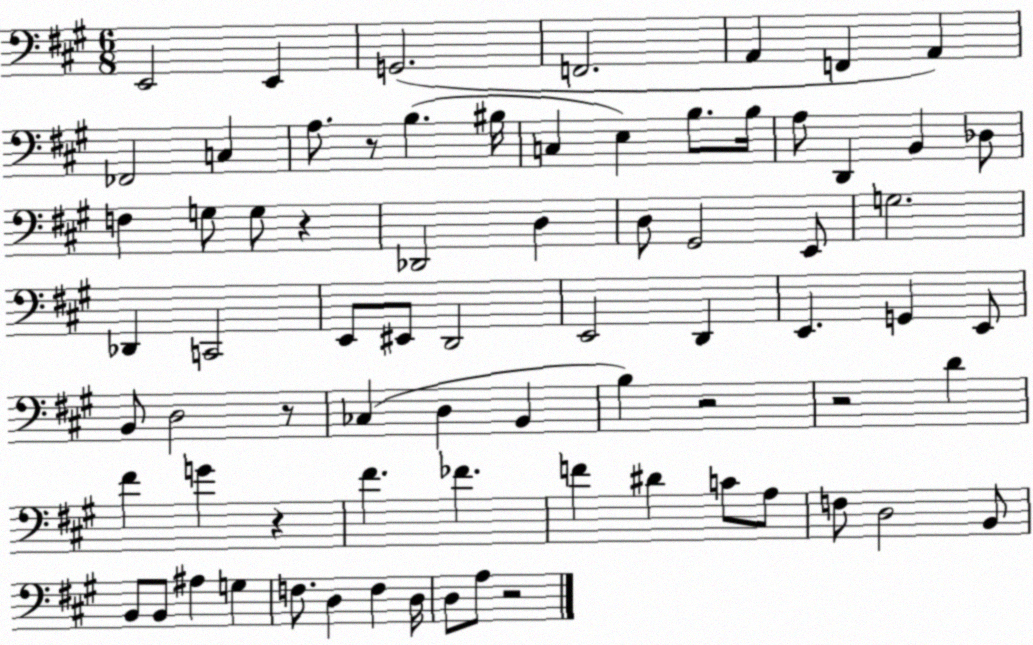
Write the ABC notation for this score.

X:1
T:
M:6/8
L:1/8
K:A clef=bass
E,,4 E,,2 | (=G,,6 | =F,,6 | A,,2 =F,,2 A,,2) |
_F,,4 =C,2 | A,3/2 z (B,3 ^B,/2 | =C,2 E,2) B,3/2 B,/2 | A, D,,2 B,,2 _D, |
=F,2 =G, =G, z2 | _D,,4 =D,2 | D, G,,4 E,, | =G,6 |
_D,,2 =C,,4 | E,, ^E,, D,,4 | E,,4 D,,2 | E,,3 =G,,2 E,, |
B,, D,4 z | (_C,2 D,2 B,,2 | B,2) z4 | z4 D2 |
F2 =G2 z2 | F3 _F3 | =F2 ^D2 =C A, | =F, D,4 B,, |
B,, B,, ^A,2 =G,2 | =F,3/2 D,2 =F,2 D,/2 | D, A, z4 |]